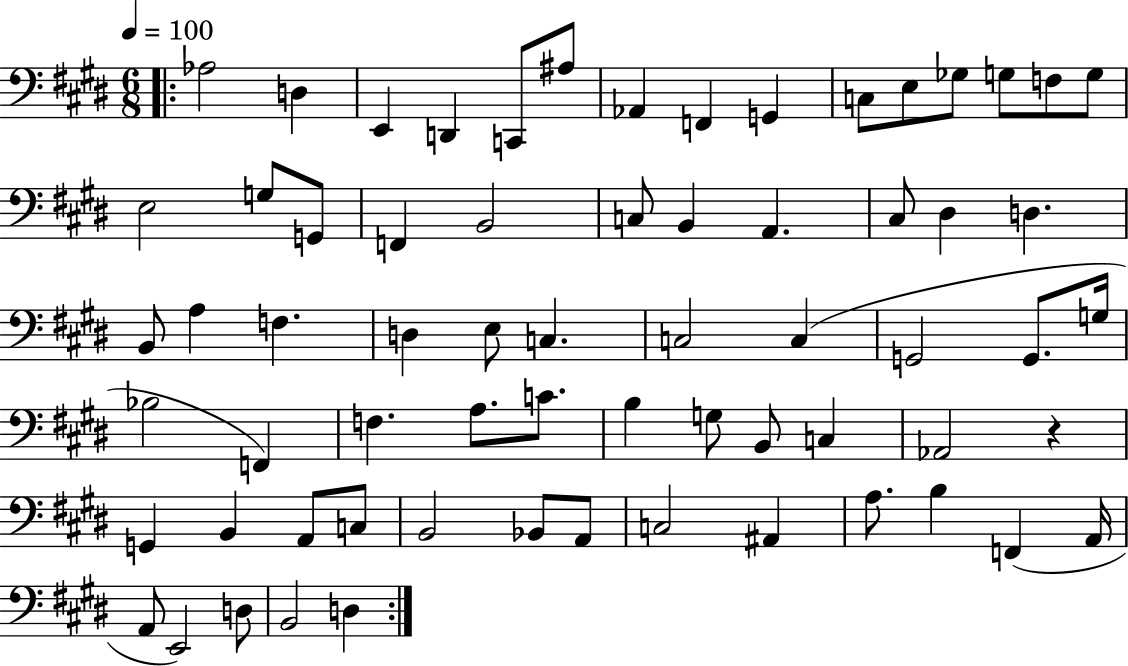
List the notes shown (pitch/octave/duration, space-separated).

Ab3/h D3/q E2/q D2/q C2/e A#3/e Ab2/q F2/q G2/q C3/e E3/e Gb3/e G3/e F3/e G3/e E3/h G3/e G2/e F2/q B2/h C3/e B2/q A2/q. C#3/e D#3/q D3/q. B2/e A3/q F3/q. D3/q E3/e C3/q. C3/h C3/q G2/h G2/e. G3/s Bb3/h F2/q F3/q. A3/e. C4/e. B3/q G3/e B2/e C3/q Ab2/h R/q G2/q B2/q A2/e C3/e B2/h Bb2/e A2/e C3/h A#2/q A3/e. B3/q F2/q A2/s A2/e E2/h D3/e B2/h D3/q